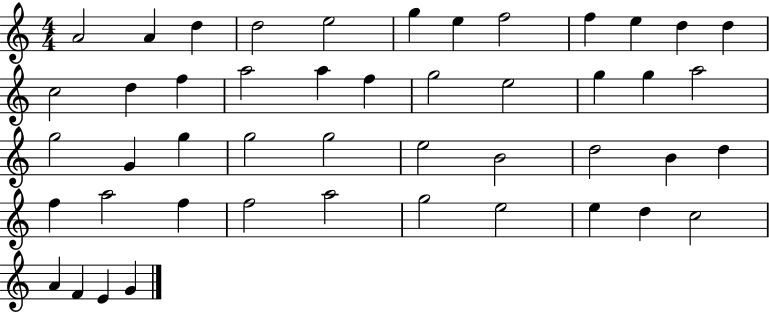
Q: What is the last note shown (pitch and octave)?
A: G4